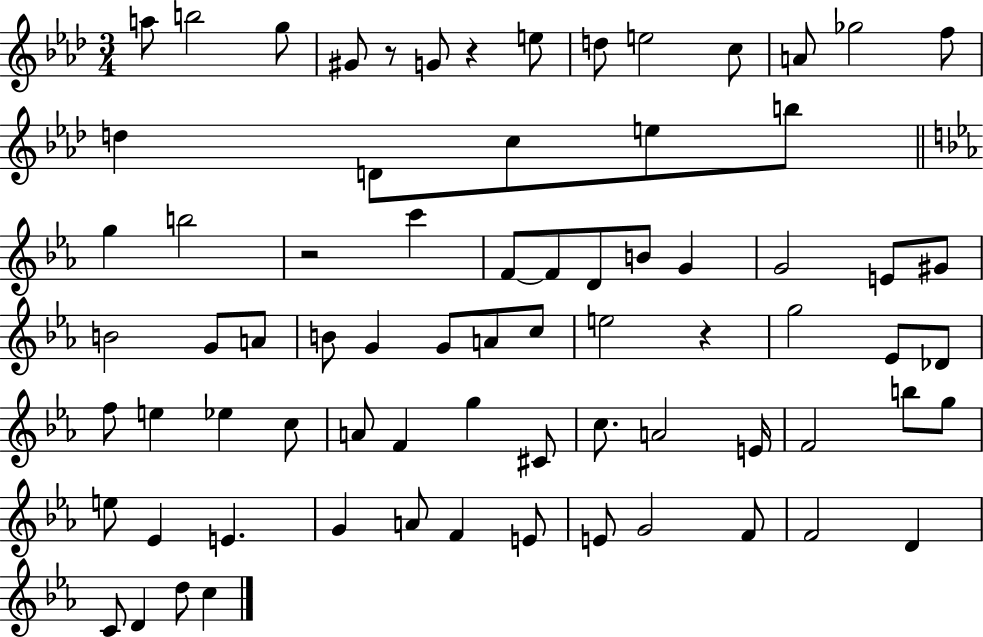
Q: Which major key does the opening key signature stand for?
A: Ab major